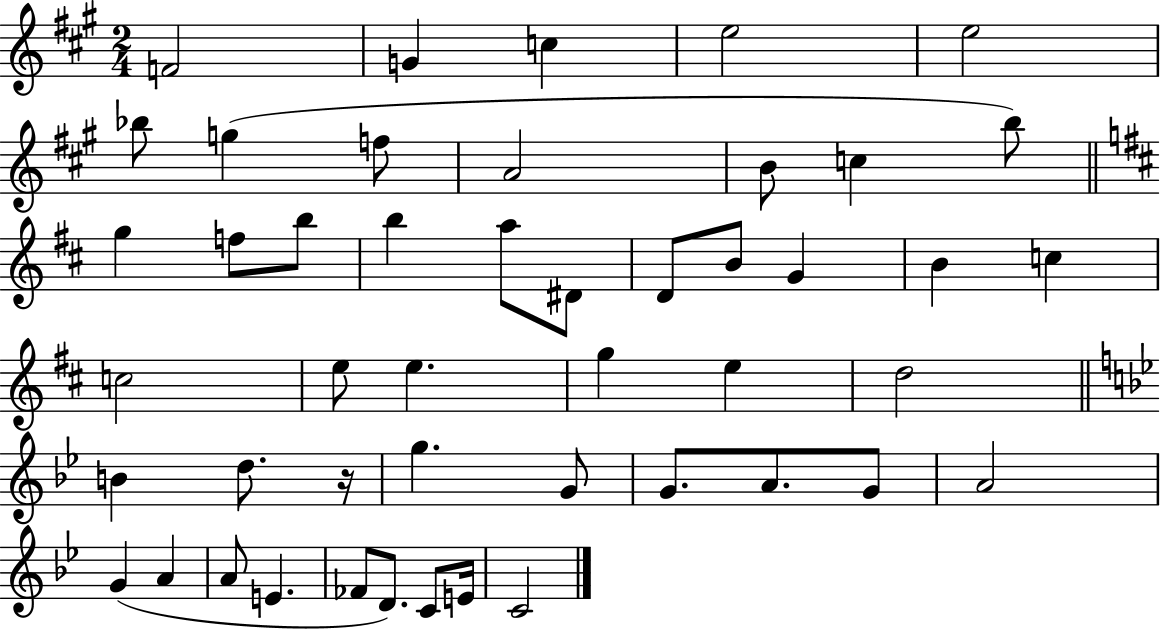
{
  \clef treble
  \numericTimeSignature
  \time 2/4
  \key a \major
  f'2 | g'4 c''4 | e''2 | e''2 | \break bes''8 g''4( f''8 | a'2 | b'8 c''4 b''8) | \bar "||" \break \key b \minor g''4 f''8 b''8 | b''4 a''8 dis'8 | d'8 b'8 g'4 | b'4 c''4 | \break c''2 | e''8 e''4. | g''4 e''4 | d''2 | \break \bar "||" \break \key g \minor b'4 d''8. r16 | g''4. g'8 | g'8. a'8. g'8 | a'2 | \break g'4( a'4 | a'8 e'4. | fes'8 d'8.) c'8 e'16 | c'2 | \break \bar "|."
}